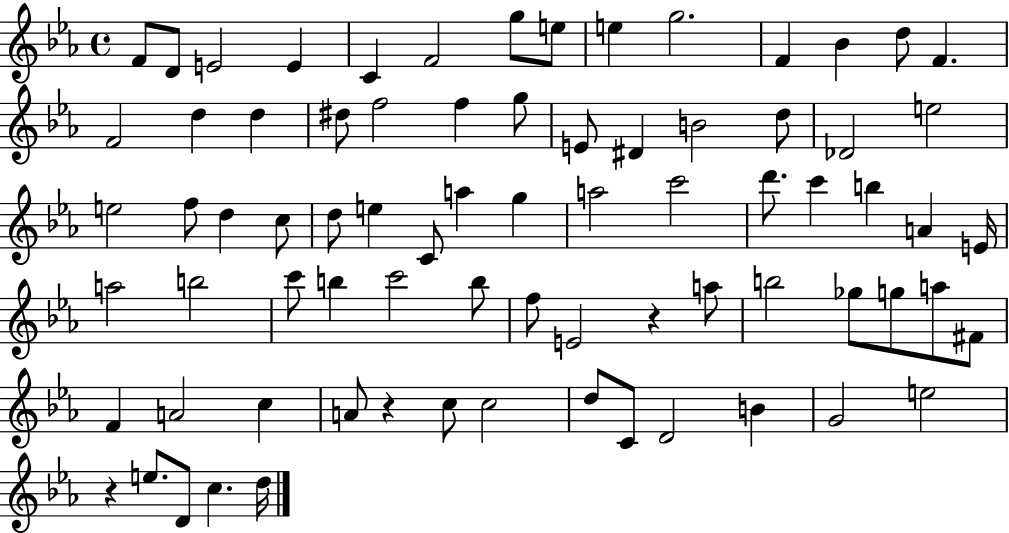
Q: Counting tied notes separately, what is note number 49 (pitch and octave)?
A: B5